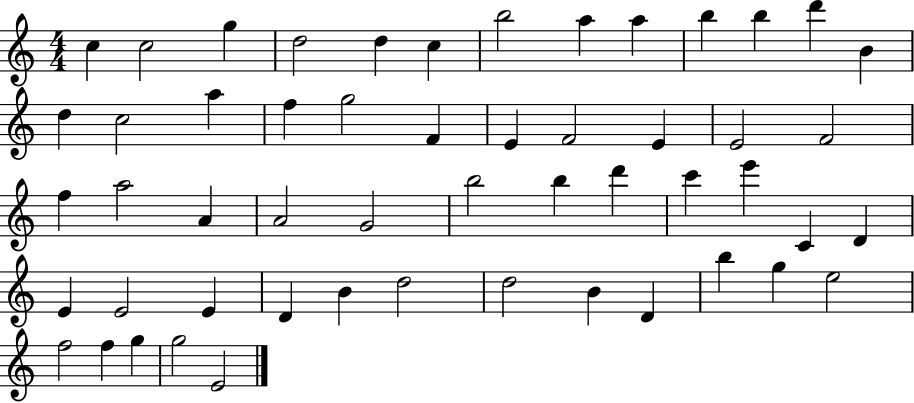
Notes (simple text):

C5/q C5/h G5/q D5/h D5/q C5/q B5/h A5/q A5/q B5/q B5/q D6/q B4/q D5/q C5/h A5/q F5/q G5/h F4/q E4/q F4/h E4/q E4/h F4/h F5/q A5/h A4/q A4/h G4/h B5/h B5/q D6/q C6/q E6/q C4/q D4/q E4/q E4/h E4/q D4/q B4/q D5/h D5/h B4/q D4/q B5/q G5/q E5/h F5/h F5/q G5/q G5/h E4/h